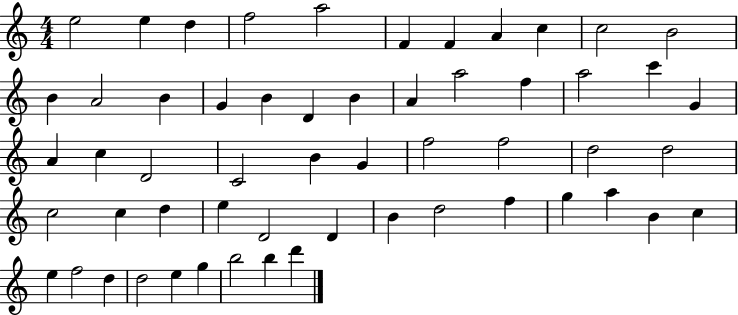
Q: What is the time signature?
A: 4/4